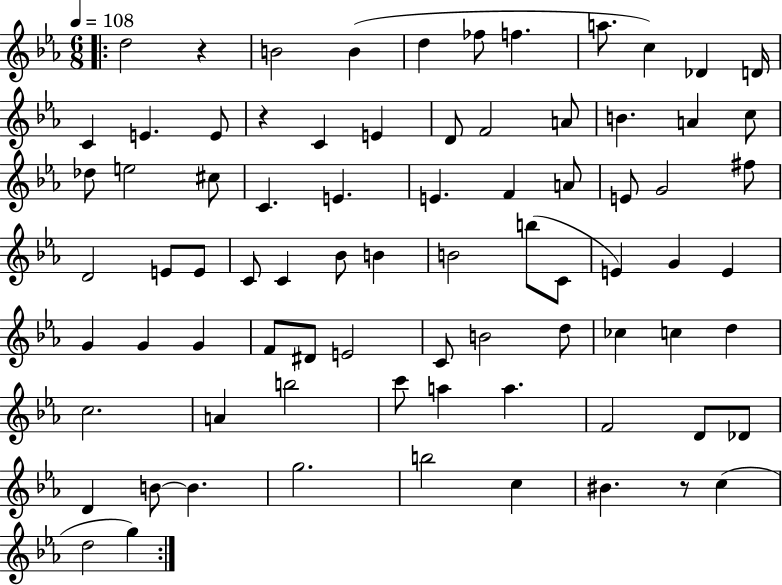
X:1
T:
M:6/8
L:1/8
Q:1/4=108
K:Eb
|: d4 z2 | =B4 (=B2 | d2 _f =f3 | =a3/2 c2) _D2 =D/2 |
C2 =E3 =E | z2 C2 =E2 | D F4 =A | =B3 =A2 c |
_d =e4 ^c | C3 =E3 | =E3 F2 =A | =E G4 ^f |
D4 =E =E | C C2 B =B2 | =B4 (=b C | =E2) G2 =E2 |
G2 G2 G2 | F ^D =E4 | C =B4 d | _c2 =c2 d2 |
c6 | =A2 =b4 | c' =a2 =a3 | F4 D _D |
D2 =B- =B3 | g6 | =b4 c2 | ^B3 z (c2 |
d4 g2) :|